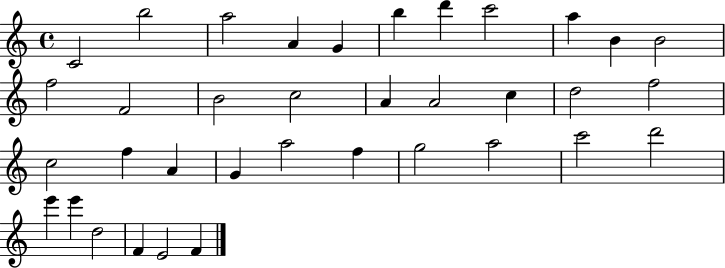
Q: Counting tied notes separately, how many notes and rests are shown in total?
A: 36